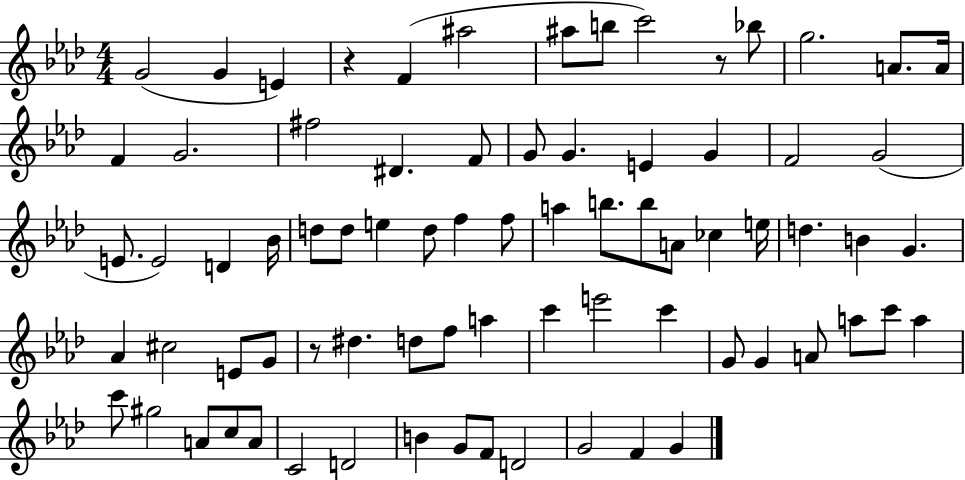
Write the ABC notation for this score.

X:1
T:
M:4/4
L:1/8
K:Ab
(G4 G2 =E2) | z2 (F2 ^a4 | ^a =b c'4) z _b | g6 =A3/2 =A/2 |
F2 G6 | ^f4 ^D3 =F | G G3 =E2 G2 | F4 (G4 |
=E3/2 =E4) =D2 B/2 | =d =d =e2 =d f2 f | =a2 =b3/2 =b =A _c2 =e/2 | =d3 =B2 G3 |
A2 ^c4 =E G | z ^d3 =d f =a2 | c'2 =e'4 c'2 | G G2 =A =a c' =a2 |
c' ^g4 =A c =A | C4 =D4 | =B2 G F =D4 | G4 F2 G2 |]